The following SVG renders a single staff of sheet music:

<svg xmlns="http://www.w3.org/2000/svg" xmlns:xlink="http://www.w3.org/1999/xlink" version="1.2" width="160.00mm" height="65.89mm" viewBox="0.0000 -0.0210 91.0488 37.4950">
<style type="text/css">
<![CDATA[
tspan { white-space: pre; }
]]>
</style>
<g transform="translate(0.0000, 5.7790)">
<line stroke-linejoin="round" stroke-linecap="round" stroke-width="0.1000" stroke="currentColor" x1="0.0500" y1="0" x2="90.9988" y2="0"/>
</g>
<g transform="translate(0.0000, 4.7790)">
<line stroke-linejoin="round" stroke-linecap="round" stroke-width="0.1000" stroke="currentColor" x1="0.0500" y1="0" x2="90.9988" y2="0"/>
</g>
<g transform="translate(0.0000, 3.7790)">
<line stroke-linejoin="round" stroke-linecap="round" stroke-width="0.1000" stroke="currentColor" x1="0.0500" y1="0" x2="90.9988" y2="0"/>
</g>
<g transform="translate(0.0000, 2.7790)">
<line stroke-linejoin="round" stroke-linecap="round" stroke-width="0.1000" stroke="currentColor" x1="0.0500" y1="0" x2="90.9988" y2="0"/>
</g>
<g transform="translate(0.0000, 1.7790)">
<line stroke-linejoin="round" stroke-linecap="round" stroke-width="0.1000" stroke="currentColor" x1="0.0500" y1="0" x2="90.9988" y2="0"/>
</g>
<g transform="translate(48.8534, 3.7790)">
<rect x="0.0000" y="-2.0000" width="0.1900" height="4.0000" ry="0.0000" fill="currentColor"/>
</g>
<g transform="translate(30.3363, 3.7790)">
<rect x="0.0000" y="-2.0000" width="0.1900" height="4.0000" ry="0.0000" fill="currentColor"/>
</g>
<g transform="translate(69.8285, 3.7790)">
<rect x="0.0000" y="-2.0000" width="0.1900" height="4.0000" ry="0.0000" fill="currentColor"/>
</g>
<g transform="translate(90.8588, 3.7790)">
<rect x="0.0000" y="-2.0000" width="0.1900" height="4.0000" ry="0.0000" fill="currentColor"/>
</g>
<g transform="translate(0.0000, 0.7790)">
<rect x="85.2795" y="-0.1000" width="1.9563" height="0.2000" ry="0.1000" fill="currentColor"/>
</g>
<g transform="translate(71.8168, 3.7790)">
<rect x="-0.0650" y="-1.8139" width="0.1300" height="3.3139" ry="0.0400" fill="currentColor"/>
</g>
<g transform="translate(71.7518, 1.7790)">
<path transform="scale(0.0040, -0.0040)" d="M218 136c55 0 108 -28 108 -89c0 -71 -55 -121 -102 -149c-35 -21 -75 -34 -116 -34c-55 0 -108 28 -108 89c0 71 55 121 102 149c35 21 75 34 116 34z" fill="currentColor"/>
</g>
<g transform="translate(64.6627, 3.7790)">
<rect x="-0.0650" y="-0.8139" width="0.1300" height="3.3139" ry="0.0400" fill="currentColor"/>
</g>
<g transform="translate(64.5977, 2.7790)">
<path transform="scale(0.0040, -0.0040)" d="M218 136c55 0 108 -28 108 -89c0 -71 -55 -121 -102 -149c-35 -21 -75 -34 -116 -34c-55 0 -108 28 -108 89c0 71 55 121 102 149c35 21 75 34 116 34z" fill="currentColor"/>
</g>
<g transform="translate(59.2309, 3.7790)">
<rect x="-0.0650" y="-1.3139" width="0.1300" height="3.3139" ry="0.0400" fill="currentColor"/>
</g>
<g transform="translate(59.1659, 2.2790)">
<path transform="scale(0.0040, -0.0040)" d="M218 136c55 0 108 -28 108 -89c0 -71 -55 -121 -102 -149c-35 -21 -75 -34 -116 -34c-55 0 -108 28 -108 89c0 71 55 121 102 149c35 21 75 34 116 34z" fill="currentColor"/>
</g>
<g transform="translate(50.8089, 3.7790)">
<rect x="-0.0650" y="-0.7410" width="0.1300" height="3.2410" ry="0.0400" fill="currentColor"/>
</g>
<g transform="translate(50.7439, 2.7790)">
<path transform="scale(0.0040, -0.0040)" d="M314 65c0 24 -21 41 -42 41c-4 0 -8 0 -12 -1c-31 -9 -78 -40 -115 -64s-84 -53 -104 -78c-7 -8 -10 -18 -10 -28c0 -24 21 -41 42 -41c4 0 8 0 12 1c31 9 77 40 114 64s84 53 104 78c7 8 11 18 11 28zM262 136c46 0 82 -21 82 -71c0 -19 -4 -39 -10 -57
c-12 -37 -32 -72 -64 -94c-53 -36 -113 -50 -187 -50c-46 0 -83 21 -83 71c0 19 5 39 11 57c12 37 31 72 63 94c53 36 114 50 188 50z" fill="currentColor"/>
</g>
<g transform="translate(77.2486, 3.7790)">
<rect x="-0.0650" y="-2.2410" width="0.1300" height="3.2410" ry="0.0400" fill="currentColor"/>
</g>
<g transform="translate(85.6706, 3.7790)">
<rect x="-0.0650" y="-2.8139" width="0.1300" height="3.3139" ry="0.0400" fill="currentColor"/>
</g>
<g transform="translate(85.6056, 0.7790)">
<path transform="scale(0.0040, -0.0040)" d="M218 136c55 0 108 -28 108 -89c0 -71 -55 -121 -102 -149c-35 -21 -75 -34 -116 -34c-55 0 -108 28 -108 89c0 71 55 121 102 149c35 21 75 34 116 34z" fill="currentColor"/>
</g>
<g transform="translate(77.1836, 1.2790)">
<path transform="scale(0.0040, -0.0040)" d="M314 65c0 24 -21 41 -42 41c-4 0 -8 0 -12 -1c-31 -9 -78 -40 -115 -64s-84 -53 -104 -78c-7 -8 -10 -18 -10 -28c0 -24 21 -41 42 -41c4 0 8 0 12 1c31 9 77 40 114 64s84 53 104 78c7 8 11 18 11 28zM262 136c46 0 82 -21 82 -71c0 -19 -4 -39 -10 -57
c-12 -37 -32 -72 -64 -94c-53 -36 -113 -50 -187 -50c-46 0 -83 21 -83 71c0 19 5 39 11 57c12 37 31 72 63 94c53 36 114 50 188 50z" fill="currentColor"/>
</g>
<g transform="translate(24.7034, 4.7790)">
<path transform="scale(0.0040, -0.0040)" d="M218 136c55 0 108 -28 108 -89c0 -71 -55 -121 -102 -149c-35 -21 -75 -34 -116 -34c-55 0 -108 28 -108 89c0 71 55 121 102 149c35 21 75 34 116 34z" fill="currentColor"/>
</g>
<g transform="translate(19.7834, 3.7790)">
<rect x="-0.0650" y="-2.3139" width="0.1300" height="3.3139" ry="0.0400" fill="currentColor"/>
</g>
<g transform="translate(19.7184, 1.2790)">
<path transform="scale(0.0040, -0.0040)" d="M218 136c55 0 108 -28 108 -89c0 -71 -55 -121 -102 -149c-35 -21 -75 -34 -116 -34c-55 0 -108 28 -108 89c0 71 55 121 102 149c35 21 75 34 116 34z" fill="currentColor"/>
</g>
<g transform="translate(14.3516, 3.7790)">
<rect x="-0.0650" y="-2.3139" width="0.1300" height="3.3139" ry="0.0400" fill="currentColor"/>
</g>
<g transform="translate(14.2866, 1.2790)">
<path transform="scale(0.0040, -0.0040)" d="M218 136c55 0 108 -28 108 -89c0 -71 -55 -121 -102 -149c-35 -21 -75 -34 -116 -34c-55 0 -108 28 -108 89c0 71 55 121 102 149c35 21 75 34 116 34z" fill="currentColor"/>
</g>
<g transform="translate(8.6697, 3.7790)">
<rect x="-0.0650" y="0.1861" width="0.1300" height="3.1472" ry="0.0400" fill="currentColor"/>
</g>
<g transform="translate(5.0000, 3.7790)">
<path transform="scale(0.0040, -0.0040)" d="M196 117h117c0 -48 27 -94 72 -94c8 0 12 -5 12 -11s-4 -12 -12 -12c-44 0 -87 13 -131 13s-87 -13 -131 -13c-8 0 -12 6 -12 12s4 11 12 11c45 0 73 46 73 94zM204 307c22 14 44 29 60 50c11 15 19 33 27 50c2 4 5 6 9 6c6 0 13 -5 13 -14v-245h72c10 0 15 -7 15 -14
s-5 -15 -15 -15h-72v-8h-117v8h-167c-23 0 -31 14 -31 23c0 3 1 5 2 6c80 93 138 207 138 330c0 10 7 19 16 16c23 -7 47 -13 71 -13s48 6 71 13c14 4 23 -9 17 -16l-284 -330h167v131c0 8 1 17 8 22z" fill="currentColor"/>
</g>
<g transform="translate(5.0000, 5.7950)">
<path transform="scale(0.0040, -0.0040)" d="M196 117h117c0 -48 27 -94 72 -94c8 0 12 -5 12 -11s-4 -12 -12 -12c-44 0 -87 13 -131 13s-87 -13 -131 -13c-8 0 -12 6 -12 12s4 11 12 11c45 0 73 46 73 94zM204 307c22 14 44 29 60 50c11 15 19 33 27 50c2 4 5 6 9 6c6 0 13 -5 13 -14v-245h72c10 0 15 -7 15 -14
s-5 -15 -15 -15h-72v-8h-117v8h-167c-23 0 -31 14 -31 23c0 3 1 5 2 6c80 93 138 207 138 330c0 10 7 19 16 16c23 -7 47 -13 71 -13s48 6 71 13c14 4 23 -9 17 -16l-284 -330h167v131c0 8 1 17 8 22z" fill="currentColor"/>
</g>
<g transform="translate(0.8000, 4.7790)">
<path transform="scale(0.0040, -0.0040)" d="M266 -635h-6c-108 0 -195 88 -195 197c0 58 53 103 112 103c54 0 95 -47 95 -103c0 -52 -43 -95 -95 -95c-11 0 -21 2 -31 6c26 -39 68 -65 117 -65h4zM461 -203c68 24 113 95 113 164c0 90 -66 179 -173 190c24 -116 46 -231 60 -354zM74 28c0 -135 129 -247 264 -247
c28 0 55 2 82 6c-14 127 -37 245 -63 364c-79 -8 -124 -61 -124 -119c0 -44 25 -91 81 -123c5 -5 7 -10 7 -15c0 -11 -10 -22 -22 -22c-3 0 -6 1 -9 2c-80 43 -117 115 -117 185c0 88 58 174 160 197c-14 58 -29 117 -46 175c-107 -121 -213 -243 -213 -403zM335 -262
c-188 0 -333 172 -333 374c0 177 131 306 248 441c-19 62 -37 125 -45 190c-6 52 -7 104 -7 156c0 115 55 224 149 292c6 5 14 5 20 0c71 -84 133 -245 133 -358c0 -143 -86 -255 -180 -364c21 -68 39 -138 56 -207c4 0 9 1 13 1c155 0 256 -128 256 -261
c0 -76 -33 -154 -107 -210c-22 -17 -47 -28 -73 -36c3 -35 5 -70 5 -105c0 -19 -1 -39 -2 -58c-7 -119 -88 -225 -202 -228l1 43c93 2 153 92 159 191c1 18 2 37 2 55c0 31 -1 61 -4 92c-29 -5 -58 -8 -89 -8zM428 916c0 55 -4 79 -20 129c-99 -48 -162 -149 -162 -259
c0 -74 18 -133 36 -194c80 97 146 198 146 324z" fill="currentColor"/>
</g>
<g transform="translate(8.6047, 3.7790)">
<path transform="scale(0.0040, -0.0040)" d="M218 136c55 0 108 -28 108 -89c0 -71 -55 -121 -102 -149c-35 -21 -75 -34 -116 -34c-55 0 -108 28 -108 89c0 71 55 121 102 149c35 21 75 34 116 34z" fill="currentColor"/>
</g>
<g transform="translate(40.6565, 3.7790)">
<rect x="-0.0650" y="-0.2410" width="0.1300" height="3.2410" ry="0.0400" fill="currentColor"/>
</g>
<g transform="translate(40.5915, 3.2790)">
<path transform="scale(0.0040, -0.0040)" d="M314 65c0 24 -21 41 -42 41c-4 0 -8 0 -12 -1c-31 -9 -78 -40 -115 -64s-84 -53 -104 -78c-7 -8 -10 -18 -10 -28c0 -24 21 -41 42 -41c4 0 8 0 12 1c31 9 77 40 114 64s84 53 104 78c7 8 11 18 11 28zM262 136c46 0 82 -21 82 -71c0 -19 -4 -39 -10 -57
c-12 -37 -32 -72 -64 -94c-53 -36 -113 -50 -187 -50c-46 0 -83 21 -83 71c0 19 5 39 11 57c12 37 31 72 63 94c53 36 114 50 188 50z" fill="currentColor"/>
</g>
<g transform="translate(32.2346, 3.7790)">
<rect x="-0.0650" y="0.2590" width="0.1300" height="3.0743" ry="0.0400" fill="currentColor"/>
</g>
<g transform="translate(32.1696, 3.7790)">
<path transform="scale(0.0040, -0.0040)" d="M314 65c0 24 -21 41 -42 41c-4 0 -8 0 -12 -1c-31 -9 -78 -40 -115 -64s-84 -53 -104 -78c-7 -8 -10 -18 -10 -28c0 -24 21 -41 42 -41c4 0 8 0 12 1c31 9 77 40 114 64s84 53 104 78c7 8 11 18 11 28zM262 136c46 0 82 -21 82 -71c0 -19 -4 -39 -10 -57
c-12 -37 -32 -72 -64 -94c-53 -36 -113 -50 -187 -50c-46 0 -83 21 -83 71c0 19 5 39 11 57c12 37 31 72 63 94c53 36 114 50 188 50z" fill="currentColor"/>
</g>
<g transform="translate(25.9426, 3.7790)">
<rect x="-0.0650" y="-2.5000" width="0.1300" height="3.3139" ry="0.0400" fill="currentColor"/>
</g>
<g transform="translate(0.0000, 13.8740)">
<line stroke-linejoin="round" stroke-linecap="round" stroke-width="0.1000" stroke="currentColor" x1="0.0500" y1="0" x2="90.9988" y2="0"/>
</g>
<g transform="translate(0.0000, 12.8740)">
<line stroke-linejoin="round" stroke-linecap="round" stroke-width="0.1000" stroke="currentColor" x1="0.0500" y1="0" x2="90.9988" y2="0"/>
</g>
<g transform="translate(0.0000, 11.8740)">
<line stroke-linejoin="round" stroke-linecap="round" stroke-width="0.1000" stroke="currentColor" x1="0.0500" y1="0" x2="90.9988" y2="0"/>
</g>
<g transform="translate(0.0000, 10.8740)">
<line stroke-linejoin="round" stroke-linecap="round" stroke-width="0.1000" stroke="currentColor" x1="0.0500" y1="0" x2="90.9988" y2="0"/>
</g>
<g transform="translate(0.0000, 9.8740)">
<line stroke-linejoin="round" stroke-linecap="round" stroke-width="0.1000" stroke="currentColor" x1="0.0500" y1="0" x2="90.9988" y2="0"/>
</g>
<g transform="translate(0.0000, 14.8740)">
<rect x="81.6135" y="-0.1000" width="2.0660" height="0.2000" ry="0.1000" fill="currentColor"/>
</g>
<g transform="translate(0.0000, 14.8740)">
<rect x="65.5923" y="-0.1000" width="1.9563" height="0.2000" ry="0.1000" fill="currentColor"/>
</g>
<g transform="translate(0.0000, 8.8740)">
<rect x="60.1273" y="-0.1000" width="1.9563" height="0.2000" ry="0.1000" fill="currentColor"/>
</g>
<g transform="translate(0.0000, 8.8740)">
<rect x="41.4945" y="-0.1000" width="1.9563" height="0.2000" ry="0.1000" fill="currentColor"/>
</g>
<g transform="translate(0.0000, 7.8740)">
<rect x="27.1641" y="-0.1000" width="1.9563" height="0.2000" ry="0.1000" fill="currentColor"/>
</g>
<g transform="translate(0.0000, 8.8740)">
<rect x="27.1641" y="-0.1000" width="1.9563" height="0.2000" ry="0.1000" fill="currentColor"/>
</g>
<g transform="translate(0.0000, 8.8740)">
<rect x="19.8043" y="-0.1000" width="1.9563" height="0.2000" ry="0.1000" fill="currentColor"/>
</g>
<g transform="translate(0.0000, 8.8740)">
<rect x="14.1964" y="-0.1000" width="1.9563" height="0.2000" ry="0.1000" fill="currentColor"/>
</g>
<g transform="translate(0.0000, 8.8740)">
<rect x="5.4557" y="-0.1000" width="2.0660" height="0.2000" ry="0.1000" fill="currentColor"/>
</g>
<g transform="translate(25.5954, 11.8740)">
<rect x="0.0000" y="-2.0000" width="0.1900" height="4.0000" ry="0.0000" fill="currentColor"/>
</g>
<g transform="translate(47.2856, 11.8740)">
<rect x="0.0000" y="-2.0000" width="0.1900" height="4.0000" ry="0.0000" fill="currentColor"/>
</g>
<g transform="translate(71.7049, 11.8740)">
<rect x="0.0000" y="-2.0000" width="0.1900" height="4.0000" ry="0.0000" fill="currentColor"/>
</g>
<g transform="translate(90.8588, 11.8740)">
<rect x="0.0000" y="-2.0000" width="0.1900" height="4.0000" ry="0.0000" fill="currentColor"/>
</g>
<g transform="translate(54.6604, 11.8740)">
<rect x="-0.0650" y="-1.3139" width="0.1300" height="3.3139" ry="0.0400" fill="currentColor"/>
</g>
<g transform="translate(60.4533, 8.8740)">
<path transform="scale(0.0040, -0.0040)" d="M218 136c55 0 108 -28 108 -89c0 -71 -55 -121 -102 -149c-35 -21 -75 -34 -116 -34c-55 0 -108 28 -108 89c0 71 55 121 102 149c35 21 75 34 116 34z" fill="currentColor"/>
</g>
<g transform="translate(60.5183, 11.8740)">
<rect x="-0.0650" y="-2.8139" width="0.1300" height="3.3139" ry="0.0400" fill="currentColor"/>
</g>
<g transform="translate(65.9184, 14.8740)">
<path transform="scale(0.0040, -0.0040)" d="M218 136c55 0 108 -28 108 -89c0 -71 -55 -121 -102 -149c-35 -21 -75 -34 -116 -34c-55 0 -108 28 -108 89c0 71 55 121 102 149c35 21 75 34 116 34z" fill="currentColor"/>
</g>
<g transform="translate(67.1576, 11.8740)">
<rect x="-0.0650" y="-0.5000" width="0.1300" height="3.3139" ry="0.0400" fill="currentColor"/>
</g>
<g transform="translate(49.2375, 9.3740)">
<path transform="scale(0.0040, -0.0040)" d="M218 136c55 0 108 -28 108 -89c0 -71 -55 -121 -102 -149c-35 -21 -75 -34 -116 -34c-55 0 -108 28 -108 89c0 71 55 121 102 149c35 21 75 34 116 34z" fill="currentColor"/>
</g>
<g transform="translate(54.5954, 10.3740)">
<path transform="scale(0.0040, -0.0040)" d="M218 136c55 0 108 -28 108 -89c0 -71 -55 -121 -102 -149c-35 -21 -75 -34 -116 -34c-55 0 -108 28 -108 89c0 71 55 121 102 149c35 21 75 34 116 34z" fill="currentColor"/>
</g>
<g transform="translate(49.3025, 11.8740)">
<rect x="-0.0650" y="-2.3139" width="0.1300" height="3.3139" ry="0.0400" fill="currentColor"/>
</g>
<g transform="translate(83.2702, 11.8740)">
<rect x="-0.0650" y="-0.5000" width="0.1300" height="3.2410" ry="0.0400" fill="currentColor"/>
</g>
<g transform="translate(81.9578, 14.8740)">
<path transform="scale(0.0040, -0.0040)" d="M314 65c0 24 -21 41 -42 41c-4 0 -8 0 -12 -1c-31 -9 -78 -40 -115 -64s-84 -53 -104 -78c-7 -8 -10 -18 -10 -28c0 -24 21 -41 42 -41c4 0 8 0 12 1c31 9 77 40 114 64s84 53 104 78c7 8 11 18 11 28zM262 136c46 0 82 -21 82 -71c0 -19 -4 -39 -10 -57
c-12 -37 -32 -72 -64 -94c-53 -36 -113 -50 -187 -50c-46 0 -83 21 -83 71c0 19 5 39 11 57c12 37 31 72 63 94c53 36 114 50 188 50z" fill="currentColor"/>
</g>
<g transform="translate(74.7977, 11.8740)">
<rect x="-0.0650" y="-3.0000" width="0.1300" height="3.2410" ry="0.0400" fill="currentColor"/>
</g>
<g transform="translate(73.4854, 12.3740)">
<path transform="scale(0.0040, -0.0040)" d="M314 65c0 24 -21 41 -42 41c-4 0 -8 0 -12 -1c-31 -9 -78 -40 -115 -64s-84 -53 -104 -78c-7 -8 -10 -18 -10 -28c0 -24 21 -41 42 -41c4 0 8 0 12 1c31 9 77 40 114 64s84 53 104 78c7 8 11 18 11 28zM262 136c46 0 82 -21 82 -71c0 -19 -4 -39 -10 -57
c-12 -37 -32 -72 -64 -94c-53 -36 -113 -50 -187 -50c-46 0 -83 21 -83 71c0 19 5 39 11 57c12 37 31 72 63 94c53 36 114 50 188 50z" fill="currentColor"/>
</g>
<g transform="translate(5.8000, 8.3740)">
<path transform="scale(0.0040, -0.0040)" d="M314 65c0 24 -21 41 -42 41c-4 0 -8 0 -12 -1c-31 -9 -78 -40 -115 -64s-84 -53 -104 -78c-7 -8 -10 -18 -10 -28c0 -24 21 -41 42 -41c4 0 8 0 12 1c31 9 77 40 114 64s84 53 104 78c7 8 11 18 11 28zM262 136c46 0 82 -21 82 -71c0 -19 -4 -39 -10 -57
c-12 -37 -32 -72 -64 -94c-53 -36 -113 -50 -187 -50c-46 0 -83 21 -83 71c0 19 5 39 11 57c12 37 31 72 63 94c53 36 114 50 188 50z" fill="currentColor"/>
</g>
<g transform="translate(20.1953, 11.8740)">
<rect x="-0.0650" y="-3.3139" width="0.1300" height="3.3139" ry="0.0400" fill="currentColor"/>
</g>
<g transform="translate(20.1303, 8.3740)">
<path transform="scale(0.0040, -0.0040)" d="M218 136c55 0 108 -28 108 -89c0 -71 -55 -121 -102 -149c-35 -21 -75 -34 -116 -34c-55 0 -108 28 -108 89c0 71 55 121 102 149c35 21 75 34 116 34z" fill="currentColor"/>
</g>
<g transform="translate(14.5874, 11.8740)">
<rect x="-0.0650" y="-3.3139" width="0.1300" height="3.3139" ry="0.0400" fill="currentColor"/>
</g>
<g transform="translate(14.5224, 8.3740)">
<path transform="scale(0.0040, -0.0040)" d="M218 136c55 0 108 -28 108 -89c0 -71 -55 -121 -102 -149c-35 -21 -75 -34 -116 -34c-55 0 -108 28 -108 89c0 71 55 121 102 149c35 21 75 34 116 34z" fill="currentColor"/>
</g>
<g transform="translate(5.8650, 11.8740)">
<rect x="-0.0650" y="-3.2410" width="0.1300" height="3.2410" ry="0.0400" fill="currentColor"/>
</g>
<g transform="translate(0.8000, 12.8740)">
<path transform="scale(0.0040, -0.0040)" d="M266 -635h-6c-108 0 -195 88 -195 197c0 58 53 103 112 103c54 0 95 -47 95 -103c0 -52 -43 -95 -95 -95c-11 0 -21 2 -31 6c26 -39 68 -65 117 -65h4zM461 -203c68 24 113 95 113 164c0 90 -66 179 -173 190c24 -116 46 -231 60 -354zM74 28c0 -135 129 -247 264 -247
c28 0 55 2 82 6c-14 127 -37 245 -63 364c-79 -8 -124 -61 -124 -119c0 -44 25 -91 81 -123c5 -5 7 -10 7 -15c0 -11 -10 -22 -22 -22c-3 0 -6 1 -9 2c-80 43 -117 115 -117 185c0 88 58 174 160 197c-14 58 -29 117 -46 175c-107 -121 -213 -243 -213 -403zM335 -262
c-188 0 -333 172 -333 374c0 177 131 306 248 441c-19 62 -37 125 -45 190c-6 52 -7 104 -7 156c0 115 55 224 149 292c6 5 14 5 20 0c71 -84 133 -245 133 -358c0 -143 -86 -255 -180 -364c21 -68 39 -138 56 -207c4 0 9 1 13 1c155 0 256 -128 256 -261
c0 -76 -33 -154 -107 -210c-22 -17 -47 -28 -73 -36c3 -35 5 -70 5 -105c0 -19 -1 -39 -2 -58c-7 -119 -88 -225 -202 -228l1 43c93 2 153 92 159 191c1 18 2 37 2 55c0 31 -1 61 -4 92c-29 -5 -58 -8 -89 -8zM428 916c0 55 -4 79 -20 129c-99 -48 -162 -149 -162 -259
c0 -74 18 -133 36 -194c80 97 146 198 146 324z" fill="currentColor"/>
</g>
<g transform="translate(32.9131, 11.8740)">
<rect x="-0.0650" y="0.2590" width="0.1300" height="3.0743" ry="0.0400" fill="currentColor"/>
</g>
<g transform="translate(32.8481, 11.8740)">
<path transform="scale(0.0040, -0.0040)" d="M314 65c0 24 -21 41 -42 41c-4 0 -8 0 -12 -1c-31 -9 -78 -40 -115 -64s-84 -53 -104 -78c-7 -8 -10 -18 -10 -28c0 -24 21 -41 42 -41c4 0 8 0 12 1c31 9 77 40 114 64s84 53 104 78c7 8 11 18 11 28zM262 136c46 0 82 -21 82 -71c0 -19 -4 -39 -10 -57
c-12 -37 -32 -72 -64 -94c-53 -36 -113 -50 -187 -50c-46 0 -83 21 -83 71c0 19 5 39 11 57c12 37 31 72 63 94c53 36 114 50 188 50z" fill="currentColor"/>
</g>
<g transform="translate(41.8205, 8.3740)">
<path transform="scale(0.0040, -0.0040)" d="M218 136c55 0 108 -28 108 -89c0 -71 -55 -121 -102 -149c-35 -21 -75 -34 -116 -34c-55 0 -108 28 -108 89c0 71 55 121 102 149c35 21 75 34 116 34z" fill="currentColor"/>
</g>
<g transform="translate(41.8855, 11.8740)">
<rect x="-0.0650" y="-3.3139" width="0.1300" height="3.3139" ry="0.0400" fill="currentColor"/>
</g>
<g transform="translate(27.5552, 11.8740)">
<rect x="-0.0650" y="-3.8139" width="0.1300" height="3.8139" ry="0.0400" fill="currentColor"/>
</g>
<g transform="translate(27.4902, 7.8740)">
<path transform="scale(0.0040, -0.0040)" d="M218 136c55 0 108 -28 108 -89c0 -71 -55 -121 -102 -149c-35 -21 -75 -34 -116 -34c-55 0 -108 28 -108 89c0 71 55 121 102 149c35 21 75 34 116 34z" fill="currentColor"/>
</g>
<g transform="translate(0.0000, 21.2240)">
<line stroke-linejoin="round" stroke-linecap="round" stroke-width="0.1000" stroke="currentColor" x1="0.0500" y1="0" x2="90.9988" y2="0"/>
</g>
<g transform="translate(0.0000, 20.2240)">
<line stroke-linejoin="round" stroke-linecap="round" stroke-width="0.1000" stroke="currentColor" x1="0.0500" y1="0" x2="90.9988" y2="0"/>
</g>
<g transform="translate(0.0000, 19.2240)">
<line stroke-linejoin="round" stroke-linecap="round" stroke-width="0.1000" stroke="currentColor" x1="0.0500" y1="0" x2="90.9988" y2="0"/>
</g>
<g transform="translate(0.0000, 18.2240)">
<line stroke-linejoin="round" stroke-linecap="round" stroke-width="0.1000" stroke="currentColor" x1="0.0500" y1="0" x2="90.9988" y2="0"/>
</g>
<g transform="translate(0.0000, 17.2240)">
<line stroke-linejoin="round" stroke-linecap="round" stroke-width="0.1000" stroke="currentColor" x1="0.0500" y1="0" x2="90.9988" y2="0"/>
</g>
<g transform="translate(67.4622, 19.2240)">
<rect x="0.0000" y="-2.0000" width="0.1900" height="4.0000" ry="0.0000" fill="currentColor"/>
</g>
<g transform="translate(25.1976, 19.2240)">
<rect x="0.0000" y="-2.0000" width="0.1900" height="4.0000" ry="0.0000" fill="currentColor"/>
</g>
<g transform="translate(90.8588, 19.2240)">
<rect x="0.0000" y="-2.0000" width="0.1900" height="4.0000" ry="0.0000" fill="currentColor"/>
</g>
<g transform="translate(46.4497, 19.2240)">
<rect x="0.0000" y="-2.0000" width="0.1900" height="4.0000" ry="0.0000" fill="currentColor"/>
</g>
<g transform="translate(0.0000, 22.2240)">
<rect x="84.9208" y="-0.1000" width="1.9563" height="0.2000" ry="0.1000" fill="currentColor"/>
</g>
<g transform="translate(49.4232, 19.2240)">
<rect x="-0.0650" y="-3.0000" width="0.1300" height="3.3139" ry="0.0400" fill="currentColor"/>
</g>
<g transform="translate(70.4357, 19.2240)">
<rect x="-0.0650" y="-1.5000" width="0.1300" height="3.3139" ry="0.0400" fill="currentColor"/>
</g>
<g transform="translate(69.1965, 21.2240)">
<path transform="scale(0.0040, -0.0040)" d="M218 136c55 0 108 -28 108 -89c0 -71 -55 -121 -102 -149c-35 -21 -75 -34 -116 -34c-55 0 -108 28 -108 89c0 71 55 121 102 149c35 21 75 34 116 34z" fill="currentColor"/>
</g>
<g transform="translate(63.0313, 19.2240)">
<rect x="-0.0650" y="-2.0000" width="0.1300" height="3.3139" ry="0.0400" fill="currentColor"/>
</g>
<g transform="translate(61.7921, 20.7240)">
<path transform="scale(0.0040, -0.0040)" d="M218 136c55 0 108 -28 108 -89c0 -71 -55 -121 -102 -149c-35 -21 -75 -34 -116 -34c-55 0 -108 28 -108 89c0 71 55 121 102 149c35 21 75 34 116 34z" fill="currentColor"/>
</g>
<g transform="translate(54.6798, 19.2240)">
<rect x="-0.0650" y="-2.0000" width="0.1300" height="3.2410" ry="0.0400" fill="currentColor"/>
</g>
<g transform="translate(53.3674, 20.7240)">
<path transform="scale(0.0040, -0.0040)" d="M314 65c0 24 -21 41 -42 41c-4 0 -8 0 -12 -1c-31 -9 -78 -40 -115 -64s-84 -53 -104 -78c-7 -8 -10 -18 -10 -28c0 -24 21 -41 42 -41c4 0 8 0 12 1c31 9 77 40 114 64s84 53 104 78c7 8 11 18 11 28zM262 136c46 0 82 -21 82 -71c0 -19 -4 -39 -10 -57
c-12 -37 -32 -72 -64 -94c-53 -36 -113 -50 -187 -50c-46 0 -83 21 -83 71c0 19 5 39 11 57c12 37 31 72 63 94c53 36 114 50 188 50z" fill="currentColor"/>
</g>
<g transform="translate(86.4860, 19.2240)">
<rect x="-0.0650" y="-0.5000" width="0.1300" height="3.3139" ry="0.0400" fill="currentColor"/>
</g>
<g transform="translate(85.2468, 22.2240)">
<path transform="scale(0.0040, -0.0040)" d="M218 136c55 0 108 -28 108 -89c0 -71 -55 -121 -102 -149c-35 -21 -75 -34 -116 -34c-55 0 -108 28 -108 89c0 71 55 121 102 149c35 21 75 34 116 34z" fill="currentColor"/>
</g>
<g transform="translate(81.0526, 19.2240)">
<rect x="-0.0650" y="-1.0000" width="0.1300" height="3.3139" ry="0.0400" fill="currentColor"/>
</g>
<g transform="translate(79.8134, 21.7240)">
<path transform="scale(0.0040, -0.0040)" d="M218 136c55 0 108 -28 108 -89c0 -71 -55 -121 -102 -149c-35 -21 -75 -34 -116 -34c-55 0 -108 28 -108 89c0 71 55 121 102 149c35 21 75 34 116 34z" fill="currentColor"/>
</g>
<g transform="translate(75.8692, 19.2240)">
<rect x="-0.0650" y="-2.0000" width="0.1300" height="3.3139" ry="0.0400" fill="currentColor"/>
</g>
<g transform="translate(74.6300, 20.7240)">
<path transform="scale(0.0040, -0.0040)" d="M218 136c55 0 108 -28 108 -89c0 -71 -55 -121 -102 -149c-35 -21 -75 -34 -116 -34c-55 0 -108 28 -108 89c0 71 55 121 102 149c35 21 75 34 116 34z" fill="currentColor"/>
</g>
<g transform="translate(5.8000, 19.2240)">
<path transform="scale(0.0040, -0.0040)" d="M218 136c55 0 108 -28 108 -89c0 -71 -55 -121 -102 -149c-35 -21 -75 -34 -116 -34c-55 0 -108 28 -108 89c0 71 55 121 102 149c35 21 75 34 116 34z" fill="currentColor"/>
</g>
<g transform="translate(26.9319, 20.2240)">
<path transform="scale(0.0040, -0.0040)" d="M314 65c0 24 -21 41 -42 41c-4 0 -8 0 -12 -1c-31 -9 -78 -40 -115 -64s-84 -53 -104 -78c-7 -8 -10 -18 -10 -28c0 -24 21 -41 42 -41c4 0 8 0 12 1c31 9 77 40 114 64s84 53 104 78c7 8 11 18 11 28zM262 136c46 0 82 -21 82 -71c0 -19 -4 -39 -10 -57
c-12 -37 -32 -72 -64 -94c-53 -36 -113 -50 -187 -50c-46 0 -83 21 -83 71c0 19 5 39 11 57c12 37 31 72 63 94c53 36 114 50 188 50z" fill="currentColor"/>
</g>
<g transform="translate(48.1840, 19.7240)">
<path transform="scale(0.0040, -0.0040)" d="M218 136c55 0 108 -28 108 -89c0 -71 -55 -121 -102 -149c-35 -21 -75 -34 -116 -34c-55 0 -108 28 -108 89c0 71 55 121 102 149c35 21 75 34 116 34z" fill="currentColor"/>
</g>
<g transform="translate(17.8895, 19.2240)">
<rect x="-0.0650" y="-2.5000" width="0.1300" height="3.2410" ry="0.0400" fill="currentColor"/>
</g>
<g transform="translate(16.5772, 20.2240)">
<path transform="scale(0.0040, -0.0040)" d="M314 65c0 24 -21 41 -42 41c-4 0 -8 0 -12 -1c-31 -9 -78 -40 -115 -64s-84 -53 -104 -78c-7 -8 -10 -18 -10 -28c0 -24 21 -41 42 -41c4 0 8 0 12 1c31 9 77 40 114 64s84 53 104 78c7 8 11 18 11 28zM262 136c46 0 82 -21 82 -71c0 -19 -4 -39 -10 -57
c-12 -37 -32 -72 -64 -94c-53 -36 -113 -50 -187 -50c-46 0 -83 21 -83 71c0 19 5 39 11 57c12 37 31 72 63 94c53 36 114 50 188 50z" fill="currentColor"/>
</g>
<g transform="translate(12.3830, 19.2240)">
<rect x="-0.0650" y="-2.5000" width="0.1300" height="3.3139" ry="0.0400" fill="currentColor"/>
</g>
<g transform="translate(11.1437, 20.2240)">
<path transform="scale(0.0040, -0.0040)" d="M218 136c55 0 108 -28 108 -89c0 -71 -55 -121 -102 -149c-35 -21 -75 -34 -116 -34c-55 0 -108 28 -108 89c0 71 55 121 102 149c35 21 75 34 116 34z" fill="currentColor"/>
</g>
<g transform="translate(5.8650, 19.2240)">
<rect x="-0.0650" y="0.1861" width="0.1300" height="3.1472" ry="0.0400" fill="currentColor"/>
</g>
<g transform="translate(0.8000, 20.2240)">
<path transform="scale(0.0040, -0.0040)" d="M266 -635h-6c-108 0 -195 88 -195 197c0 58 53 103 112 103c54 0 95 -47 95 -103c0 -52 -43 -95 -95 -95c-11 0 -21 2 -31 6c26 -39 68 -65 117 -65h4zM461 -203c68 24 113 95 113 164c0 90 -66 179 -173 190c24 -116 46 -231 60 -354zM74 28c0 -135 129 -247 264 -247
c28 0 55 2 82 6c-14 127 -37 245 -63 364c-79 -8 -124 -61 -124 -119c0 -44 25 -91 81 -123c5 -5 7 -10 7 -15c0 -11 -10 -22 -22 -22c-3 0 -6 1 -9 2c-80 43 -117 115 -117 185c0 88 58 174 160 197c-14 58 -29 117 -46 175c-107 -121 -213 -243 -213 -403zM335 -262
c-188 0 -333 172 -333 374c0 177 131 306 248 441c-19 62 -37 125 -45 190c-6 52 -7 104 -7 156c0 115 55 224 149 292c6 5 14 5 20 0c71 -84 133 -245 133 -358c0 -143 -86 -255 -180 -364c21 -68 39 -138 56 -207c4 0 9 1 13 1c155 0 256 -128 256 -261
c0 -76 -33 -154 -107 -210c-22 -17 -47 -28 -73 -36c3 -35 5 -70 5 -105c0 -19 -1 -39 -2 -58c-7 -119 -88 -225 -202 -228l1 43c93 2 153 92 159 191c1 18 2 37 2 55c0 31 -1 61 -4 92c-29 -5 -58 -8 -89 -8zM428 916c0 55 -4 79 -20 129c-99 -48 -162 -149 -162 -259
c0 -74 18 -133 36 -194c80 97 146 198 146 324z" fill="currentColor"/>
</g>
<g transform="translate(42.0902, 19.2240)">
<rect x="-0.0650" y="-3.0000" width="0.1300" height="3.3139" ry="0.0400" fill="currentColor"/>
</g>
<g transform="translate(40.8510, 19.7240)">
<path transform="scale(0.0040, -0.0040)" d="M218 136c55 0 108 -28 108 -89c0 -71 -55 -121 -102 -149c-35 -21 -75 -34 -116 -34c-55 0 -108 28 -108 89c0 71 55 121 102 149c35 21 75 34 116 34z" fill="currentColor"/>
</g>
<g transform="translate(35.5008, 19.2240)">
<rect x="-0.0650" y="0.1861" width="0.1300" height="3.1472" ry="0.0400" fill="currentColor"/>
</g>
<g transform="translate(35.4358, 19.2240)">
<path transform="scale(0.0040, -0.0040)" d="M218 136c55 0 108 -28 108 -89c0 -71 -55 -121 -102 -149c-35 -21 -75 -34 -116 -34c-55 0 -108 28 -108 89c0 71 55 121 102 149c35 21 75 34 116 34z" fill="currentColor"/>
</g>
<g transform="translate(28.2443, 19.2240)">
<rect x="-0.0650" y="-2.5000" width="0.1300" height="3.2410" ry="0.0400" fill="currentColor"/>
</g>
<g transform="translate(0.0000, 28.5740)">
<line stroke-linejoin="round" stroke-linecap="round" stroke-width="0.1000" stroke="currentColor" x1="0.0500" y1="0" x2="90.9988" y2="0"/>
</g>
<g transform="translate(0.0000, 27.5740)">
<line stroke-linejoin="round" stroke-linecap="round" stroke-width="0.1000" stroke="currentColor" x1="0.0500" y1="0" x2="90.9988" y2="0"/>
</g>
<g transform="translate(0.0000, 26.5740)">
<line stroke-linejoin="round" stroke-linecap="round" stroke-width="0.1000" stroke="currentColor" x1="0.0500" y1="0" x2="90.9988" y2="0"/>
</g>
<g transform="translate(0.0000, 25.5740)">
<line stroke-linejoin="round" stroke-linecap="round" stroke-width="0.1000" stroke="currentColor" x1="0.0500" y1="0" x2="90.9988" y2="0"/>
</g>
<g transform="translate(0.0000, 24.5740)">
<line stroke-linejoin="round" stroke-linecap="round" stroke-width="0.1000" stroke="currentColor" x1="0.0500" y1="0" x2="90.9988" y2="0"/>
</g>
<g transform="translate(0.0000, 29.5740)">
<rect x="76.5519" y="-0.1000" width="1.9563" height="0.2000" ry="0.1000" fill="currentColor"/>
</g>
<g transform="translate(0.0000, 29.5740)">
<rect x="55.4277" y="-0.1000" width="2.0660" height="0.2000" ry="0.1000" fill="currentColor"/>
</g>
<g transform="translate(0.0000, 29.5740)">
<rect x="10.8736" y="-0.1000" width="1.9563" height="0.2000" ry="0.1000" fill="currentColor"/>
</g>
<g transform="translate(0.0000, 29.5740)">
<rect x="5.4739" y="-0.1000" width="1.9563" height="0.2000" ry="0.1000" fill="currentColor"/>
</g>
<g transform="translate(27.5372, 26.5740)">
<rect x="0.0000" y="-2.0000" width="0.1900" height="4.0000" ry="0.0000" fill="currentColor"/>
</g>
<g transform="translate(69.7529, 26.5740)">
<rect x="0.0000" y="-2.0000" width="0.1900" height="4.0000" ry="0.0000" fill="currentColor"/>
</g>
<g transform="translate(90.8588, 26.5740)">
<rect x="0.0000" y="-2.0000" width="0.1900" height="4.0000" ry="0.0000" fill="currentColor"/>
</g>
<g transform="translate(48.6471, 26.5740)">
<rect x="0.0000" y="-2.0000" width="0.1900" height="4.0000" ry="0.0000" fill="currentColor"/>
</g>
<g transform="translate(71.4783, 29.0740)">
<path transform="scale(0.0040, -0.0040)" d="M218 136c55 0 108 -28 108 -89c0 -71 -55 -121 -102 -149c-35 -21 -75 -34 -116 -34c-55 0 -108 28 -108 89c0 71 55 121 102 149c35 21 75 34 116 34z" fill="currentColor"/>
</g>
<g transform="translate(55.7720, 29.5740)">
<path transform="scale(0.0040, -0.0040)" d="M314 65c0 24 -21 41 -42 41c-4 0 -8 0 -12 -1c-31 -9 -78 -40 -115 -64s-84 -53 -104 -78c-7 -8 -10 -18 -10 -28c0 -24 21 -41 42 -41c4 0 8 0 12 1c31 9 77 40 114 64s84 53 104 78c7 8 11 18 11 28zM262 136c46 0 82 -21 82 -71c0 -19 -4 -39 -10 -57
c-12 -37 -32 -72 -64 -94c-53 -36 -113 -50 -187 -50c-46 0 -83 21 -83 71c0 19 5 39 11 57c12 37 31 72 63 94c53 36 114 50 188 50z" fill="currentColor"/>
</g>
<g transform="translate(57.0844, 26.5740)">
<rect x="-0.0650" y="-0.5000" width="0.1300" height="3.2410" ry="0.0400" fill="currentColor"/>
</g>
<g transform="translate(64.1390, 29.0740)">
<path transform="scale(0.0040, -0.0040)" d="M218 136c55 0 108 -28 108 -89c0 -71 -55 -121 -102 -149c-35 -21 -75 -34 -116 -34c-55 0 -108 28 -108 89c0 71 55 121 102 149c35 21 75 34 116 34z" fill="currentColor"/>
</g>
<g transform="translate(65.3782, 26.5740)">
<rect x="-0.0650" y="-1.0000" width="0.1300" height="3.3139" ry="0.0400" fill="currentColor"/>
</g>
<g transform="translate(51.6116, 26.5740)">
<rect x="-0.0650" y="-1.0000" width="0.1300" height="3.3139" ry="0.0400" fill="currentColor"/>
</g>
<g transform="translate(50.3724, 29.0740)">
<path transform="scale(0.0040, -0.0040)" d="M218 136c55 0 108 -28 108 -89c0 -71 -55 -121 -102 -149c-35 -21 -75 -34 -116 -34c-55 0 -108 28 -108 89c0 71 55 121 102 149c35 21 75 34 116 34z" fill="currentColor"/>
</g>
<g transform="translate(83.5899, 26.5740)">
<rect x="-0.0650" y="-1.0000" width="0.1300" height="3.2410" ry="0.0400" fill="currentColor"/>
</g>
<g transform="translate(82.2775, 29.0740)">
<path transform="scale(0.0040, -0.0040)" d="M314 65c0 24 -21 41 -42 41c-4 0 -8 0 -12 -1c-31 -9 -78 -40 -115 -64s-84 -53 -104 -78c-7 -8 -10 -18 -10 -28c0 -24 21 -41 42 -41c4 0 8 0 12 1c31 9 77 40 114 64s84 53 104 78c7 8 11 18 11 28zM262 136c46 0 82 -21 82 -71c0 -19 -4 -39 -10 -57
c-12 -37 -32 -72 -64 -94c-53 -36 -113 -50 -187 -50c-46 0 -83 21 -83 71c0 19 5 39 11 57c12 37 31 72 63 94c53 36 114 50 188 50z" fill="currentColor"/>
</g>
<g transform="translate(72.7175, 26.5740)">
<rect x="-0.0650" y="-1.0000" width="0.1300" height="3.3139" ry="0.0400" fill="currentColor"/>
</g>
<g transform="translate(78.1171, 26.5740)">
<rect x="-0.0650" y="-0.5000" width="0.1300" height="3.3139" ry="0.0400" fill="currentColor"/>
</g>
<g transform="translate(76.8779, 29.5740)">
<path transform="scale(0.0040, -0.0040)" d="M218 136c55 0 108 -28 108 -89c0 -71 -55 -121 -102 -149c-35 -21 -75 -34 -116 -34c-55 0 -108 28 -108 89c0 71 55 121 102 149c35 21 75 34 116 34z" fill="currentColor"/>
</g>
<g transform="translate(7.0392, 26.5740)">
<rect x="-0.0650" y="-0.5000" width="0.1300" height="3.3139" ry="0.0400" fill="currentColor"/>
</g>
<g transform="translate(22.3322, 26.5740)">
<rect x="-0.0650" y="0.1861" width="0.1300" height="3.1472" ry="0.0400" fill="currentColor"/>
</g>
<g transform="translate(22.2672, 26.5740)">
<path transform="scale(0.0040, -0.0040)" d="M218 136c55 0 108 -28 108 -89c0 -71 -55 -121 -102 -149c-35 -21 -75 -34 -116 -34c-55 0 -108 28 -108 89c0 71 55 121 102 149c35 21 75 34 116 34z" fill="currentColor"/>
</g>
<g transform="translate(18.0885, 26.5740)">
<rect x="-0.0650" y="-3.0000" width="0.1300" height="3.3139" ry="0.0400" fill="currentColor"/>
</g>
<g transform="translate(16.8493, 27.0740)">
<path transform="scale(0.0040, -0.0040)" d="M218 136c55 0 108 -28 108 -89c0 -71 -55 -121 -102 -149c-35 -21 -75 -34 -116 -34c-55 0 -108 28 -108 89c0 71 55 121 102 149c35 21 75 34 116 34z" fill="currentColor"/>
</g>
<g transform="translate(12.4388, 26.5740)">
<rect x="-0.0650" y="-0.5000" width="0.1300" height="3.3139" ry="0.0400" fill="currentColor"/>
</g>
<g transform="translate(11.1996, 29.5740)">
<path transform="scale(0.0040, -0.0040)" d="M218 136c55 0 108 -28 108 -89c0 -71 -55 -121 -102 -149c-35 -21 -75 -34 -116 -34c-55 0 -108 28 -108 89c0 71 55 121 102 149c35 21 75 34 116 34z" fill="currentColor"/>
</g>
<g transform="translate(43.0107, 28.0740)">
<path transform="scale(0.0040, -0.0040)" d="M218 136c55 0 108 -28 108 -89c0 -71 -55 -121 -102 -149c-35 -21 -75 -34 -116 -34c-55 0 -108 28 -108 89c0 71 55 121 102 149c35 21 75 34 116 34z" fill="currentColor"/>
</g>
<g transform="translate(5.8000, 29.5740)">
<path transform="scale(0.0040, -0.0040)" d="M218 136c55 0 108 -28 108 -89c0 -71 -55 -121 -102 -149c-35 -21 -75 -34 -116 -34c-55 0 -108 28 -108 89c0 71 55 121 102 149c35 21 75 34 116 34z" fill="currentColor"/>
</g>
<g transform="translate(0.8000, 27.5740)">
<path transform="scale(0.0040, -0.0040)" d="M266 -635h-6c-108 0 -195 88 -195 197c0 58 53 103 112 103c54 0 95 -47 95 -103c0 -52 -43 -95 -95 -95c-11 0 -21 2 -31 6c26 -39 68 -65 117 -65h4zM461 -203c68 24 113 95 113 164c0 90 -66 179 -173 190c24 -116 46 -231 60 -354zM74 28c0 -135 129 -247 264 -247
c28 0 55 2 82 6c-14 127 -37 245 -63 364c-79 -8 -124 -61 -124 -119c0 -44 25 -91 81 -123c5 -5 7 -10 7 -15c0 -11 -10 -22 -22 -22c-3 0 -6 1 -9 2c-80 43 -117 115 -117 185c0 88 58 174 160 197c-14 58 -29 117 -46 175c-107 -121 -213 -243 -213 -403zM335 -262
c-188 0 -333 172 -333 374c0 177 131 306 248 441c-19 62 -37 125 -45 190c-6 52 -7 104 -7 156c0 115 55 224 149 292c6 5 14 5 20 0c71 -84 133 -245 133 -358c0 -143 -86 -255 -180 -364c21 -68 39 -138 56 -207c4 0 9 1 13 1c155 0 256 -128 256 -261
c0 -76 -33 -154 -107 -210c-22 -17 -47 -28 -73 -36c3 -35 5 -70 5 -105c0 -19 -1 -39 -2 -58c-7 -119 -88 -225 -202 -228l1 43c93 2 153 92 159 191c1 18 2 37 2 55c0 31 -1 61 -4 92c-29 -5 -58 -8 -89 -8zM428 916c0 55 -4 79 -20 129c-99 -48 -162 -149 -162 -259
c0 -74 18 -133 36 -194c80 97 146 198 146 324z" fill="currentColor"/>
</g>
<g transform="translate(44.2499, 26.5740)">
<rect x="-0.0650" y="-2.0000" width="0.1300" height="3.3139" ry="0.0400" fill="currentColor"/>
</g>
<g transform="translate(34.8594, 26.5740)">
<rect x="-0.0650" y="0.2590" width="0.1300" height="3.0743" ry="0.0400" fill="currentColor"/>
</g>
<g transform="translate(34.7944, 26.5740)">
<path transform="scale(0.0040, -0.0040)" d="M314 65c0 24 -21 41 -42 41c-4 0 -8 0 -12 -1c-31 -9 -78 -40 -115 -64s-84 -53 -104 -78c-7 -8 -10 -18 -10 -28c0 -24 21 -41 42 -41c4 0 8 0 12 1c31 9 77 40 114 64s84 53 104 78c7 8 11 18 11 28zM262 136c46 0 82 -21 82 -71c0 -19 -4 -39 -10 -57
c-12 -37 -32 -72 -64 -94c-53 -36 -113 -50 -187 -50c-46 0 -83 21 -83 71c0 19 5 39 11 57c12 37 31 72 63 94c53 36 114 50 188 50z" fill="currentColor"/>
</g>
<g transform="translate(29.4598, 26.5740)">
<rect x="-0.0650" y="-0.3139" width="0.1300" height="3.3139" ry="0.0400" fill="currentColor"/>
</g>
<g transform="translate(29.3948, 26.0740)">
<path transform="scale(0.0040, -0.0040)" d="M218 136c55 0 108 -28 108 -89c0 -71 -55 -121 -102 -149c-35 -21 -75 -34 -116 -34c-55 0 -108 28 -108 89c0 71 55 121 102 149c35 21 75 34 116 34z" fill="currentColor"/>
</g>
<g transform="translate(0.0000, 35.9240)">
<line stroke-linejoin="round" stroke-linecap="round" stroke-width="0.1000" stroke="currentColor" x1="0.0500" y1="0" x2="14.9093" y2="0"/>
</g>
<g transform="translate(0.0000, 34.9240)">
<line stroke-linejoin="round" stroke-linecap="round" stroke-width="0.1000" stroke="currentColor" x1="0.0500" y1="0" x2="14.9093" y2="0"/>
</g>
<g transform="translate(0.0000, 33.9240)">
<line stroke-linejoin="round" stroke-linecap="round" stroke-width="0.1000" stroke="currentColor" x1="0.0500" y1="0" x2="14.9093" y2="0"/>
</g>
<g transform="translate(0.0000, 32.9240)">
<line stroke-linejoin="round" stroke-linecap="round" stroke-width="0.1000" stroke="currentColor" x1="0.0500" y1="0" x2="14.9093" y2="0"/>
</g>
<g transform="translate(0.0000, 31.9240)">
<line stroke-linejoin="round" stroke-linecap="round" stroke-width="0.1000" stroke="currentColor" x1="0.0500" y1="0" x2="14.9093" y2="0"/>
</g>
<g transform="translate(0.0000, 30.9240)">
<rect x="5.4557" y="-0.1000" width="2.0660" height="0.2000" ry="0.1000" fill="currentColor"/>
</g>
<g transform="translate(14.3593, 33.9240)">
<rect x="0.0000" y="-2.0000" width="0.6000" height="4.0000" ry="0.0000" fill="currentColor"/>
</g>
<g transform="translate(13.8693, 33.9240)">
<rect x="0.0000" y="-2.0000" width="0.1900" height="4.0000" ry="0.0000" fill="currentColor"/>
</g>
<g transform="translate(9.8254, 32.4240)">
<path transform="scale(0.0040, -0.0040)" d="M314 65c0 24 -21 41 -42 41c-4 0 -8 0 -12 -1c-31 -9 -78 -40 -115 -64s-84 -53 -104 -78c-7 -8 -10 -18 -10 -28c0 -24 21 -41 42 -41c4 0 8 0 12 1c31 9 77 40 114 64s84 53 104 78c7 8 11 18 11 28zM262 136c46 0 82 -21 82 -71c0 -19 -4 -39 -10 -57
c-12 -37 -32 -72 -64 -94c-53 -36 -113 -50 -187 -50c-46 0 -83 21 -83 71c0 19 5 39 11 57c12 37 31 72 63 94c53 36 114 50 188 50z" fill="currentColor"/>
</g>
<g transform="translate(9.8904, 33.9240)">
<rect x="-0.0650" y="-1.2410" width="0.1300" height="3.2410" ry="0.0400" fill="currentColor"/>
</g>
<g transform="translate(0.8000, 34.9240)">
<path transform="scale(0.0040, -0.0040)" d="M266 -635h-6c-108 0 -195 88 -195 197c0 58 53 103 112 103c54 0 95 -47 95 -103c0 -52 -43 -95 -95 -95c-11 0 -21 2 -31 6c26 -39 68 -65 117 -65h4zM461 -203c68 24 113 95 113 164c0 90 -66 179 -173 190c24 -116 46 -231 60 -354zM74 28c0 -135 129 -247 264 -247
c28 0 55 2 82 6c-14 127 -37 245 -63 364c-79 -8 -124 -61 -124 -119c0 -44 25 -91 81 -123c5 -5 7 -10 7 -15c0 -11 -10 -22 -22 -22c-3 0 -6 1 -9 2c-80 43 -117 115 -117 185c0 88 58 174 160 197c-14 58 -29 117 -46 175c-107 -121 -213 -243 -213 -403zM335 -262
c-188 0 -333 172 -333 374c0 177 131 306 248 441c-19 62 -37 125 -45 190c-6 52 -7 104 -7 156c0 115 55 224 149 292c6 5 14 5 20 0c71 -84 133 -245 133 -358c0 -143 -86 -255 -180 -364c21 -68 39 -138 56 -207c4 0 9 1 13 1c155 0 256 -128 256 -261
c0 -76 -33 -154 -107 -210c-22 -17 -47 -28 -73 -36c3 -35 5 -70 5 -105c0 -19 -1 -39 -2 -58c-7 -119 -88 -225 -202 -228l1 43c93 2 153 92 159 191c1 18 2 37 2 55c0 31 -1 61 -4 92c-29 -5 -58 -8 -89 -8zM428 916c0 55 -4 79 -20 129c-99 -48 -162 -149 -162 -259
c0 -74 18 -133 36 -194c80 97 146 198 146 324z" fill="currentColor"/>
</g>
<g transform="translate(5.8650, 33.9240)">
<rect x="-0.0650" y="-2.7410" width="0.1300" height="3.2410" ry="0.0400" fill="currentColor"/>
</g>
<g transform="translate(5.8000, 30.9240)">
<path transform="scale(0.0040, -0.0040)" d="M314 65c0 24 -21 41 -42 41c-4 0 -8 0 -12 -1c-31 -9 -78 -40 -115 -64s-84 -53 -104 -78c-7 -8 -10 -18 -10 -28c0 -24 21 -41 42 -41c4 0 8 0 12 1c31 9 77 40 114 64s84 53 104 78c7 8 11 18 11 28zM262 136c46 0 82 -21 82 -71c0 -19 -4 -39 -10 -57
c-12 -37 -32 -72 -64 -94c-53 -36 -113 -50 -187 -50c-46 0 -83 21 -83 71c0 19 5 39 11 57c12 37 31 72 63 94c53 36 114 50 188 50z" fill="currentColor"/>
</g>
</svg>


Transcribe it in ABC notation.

X:1
T:
M:4/4
L:1/8
K:C
B2 g2 g2 G2 | B4 c4 | d4 e2 d2 | f2 g4 a2 |
b4 b2 b2 | c'2 B4 b2 | g2 e2 a2 C2 | A4 C4 |
B2 G2 G4 | G4 B2 A2 | A2 F4 F2 | E2 F2 D2 C2 |
C2 C2 A2 B2 | c2 B4 F2 | D2 C4 D2 | D2 C2 D4 |
a4 e4 |]